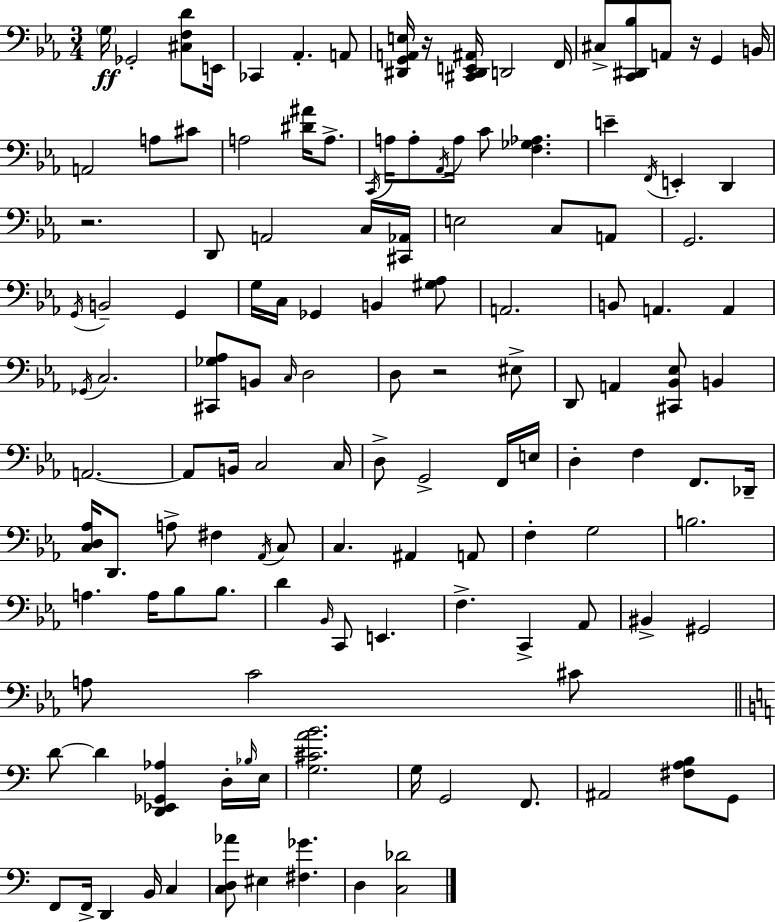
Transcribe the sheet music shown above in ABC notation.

X:1
T:
M:3/4
L:1/8
K:Cm clef=bass
!ff!G,/2 ._G,,4 [^C,F,D] =E,,/2 | _C,,2 .A,,3 =A,, | [^D,,G,,=A,,=E,]/2 z/2 [^C,,^D,,=E,,^A,,]/2 =D,,4 F,,/2 | !accent!^C, [=C,,^D,,B,] =A,, z/2 G,,2 =B,,/2 |
=A,,4 =A, ^C | =A,4 [^D^A]/2 !accent!=A,3/2 | {/C,,/2} =A,/2 .=A, {/_A,,/2} =A,/2 C [F,_G,_A,]3 | !tenuto!=E2 {/F,,/2} .=E,,2 D,,2 |
z6 | D,, =A,,4 C,/2 [^C,,_A,,]/2 | =E,4 C, =A,, | G,,6 |
{/G,,/2} !tenuto!=B,,4 G,,2 | G,/2 C,/2 _G,,2 =B,,2 [^G,A,] | =A,,6 | =B,, =A,,3 =A,,2 |
{/_G,,/2} C,6 | [^C,,_G,A,] =B,, {=C,/2} D,4 | D, z4 !accent!^E, | D,, =A,,2 [^C,,B,,E,] =B,,2 |
=A,,6- | =A,, =B,,/2 C,4 C,/2 | !accent!D, !accent!G,,4 F,,/2 =E,/2 | .D,2 F,2 F,,3/2 !tenuto!_D,,/2 |
[C,D,A,]/2 D,,3/2 !accent!=A, ^F,2 {/_A,,/2} C, | C,3 ^A,,2 =A,, | .F,2 G,4 | =B,6 |
=A,3 =A,/2 B, B,3/2 | D2 {B,,/2} C,, =E,,3 | !accent!F,3 !accent!C,,2 A,, | !accent!^B,,2 ^G,,4 |
=A, C4 ^C ||
K:C clef=bass
D- D2 [D,,_E,,_G,,_A,]2 .D,/2 {_B,/2} =E,/2 | [G,^CAB]6 | G,/2 G,,4 F,,3/2 | ^A,,4 [^F,=A,B,] G,, |
F,, !accent!F,,/2 D,,2 B,,/2 C,2 | [C,D,_A] ^E,2 [^F,_G]3 | D,2 [C,_D]4 |]